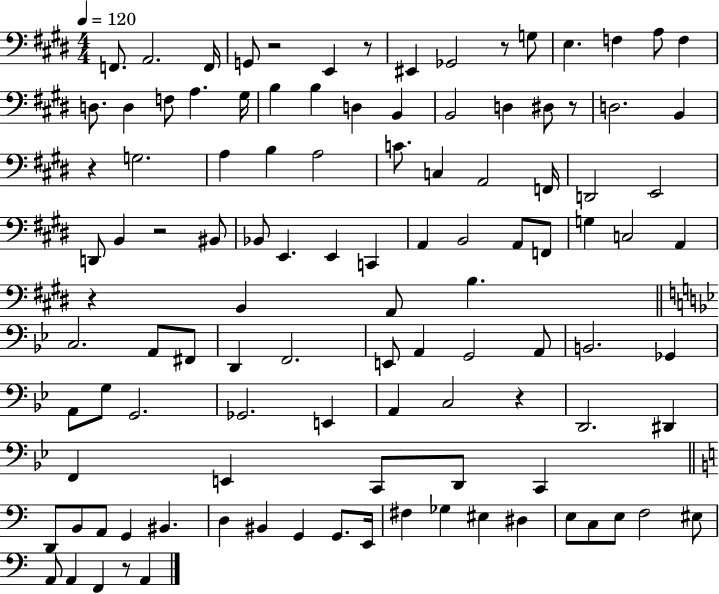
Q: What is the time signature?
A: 4/4